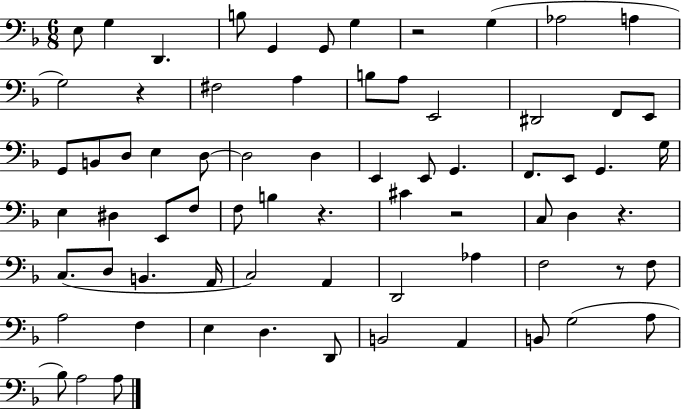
X:1
T:
M:6/8
L:1/8
K:F clef=bass
E, G,2 D,,3 | =B, G,,2 G,, G,2 | z4 (G,2 | _A,4 =A,2 |
G,4) z2 | ^F,4 A,2 | =B, A, E,,4 | ^D,,4 F,, E,, |
G,, =B,, D, E,2 D,- | D,4 D,2 | E,,2 E,, G,,3 | F,,3/2 E,, G,,3 G,/2 |
E,2 ^D,2 E,, F, | F, =B,2 z3 | ^C2 z4 | C, D,2 z3 |
(C,3/2 D, =B,,3 A,,/2 | C,4) A,,2 | D,,4 _A,2 | F,4 z F, |
A,4 F,2 | E,2 D,3 D,, | =B,,4 A,,2 | =B,, (G,4 A, |
B,) A,4 A, |]